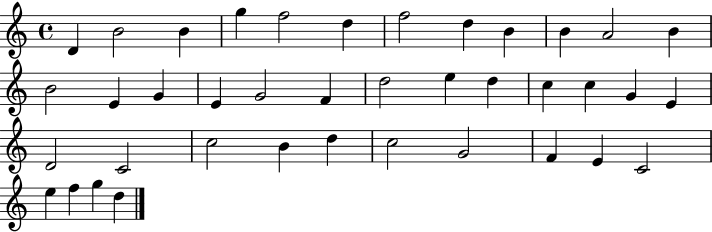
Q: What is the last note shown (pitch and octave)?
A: D5